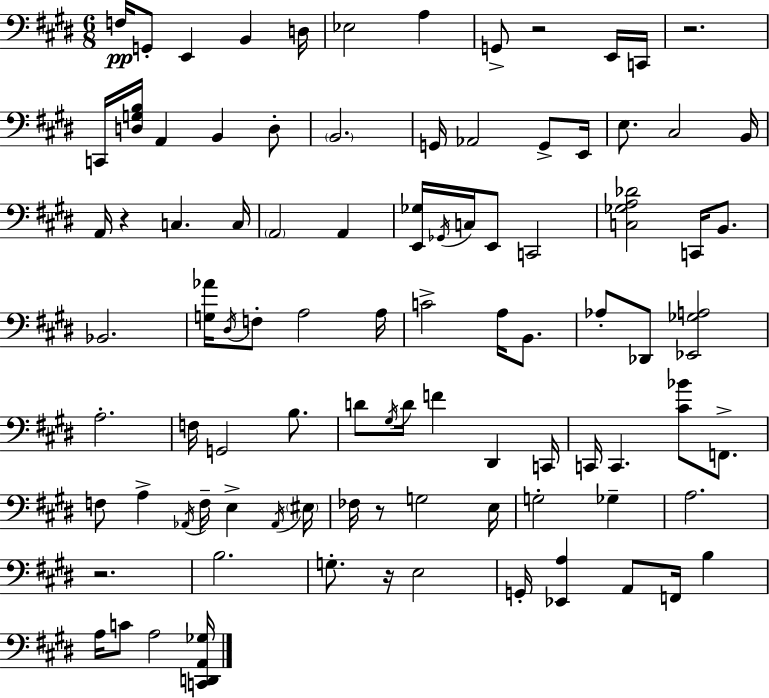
{
  \clef bass
  \numericTimeSignature
  \time 6/8
  \key e \major
  f16\pp g,8-. e,4 b,4 d16 | ees2 a4 | g,8-> r2 e,16 c,16 | r2. | \break c,16 <d g b>16 a,4 b,4 d8-. | \parenthesize b,2. | g,16 aes,2 g,8-> e,16 | e8. cis2 b,16 | \break a,16 r4 c4. c16 | \parenthesize a,2 a,4 | <e, ges>16 \acciaccatura { ges,16 } c16 e,8 c,2 | <c ges a des'>2 c,16 b,8. | \break bes,2. | <g aes'>16 \acciaccatura { dis16 } f8-. a2 a16 | c'2-> a16 b,8. | aes8-. des,8 <ees, ges a>2 | \break a2.-. | f16 g,2 b8. | d'8 \acciaccatura { gis16 } d'16 f'4 dis,4 c,16 | c,16 c,4. <cis' bes'>8 f,8.-> | \break f8 a4-> \acciaccatura { aes,16 } f16-- e4-> \acciaccatura { aes,16 } \parenthesize eis16 | fes16 r8 g2 e16 | g2-. ges4-- | a2. | \break r2. | b2. | g8.-. r16 e2 | g,16-. <ees, a>4 a,8 f,16 b4 | \break a16 c'8 a2 <c, d, a, ges>16 | \bar "|."
}